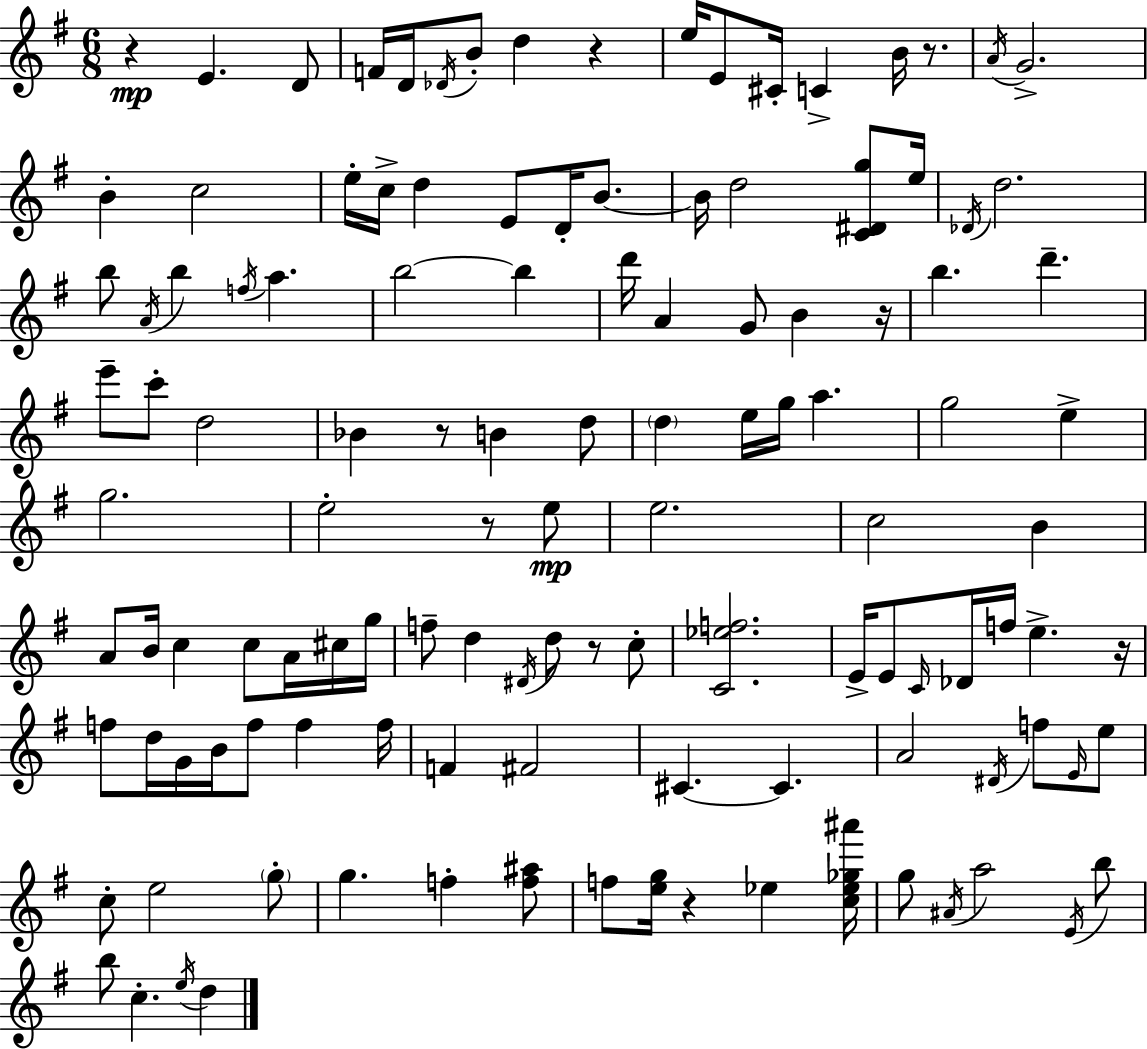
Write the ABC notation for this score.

X:1
T:
M:6/8
L:1/8
K:G
!mp!z2 E3 D | =F/2 D/2 {/_D/2} .B =d2 z2 | e/2 E .^C/2 !accent!=C2 B/2 z3/2 | {/A/2} !accent!G6 |
.B2 c4 | .e/2 !accent!c/2 d2 E .D/2 B3/2- | B/2 d4 [C^Dg] e/2 | {/_D/2} =d6 |
b {/A/2} b2 {/=f/2} a3 | b4- b2 | d'/2 A2 G B2 z/2 | b3 !tenuto!d'3 |
!tenuto!e' .c' d4 | _B2 z =B2 d | d2 e/2 g/2 a3 | g4 !accent!e2 |
g6 | .e4 z !mp!e | e6 | c4 B2 |
A B/2 c2 c A/2 ^c/2 g/2 | !tenuto!=f d2 {/^D/2} =d z .c | [C_e=f]6 | !accent!E/2 E {C/2} _D/2 =f/2 !accent!e3 z/2 |
=f d/2 G/2 B/2 =f =f2 =f/2 | =F2 ^F4 | ^C3- ^C3 | A4 {/^D/2} =f {E/2} e |
.c e4 .g | g3 .=f2 [=f^a] | =f [eg]/2 z2 _e2 [c_e_g^a']/2 | g {/^A/2} =a4 {/E/2} b |
b .c3 {/e/2} d2 |]